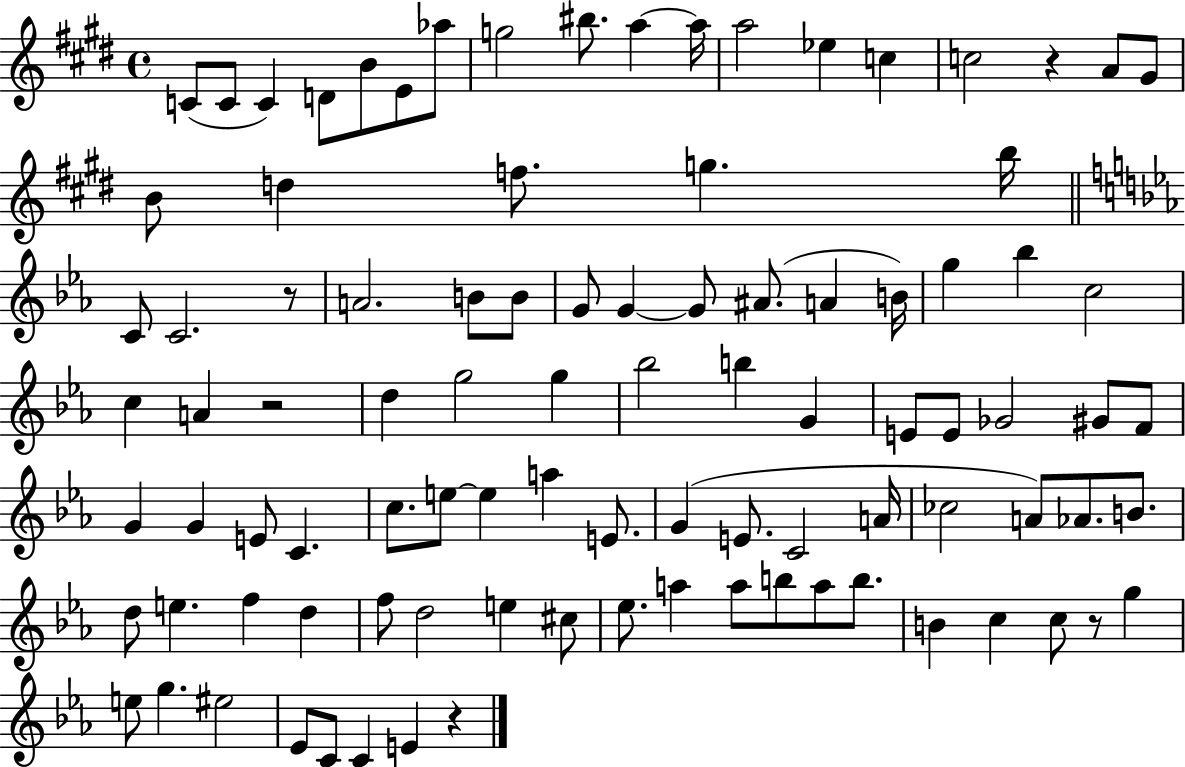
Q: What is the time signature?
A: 4/4